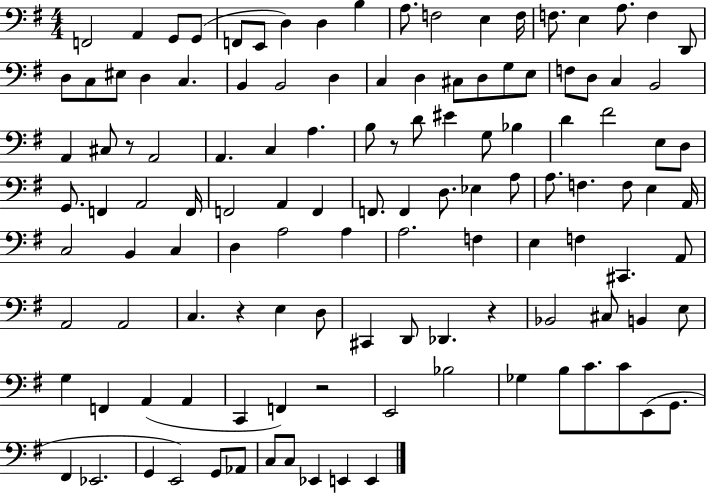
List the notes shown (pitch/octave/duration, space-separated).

F2/h A2/q G2/e G2/e F2/e E2/e D3/q D3/q B3/q A3/e. F3/h E3/q F3/s F3/e. E3/q A3/e. F3/q D2/e D3/e C3/e E#3/e D3/q C3/q. B2/q B2/h D3/q C3/q D3/q C#3/e D3/e G3/e E3/e F3/e D3/e C3/q B2/h A2/q C#3/e R/e A2/h A2/q. C3/q A3/q. B3/e R/e D4/e E#4/q G3/e Bb3/q D4/q F#4/h E3/e D3/e G2/e. F2/q A2/h F2/s F2/h A2/q F2/q F2/e. F2/q D3/e. Eb3/q A3/e A3/e. F3/q. F3/e E3/q A2/s C3/h B2/q C3/q D3/q A3/h A3/q A3/h. F3/q E3/q F3/q C#2/q. A2/e A2/h A2/h C3/q. R/q E3/q D3/e C#2/q D2/e Db2/q. R/q Bb2/h C#3/e B2/q E3/e G3/q F2/q A2/q A2/q C2/q F2/q R/h E2/h Bb3/h Gb3/q B3/e C4/e. C4/e E2/e G2/e. F#2/q Eb2/h. G2/q E2/h G2/e Ab2/e C3/e C3/e Eb2/q E2/q E2/q